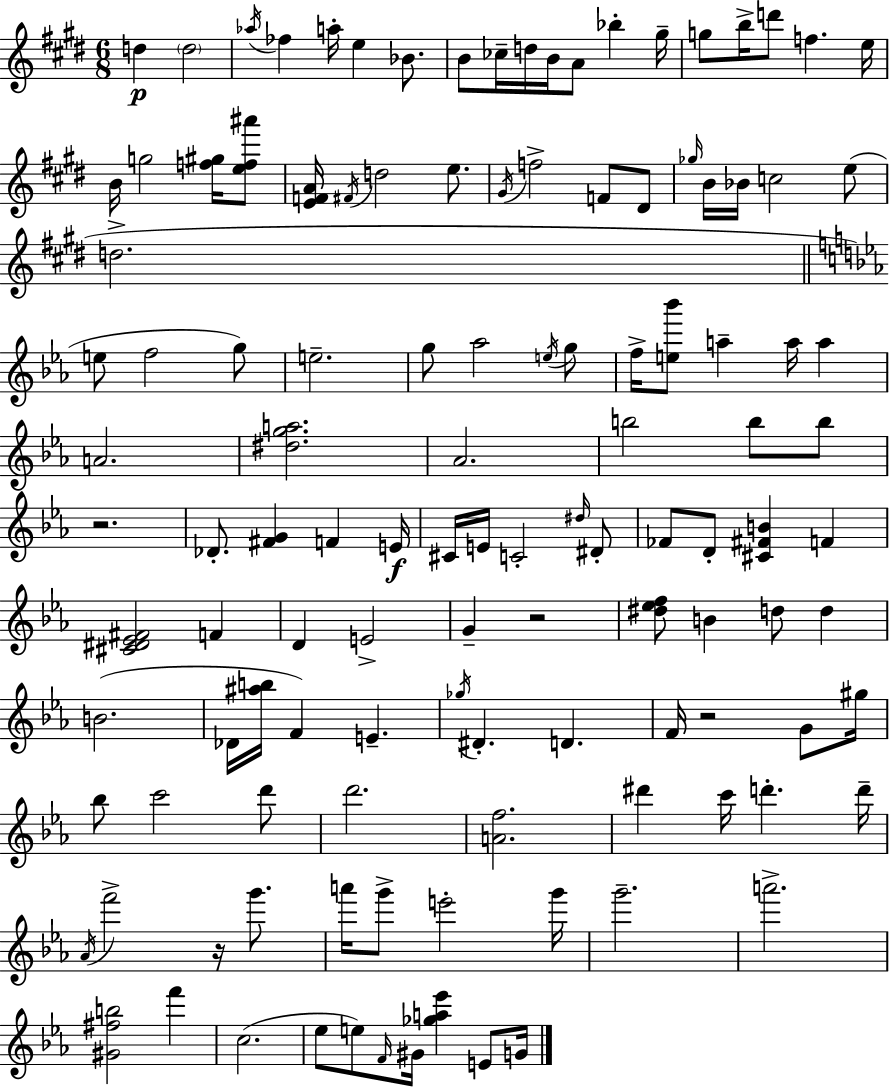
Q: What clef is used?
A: treble